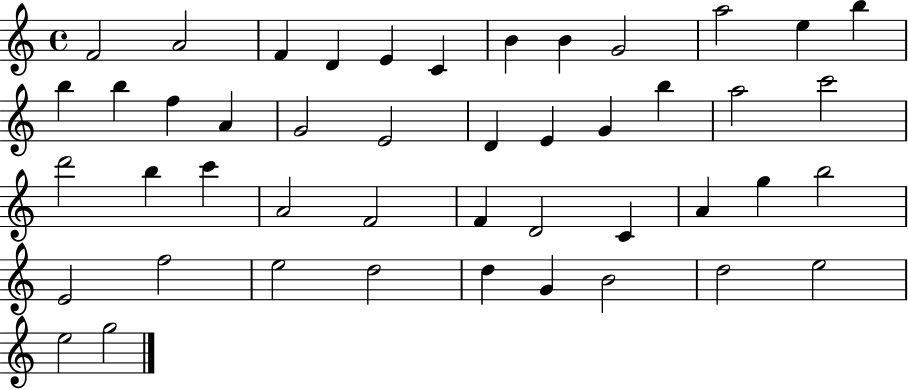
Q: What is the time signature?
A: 4/4